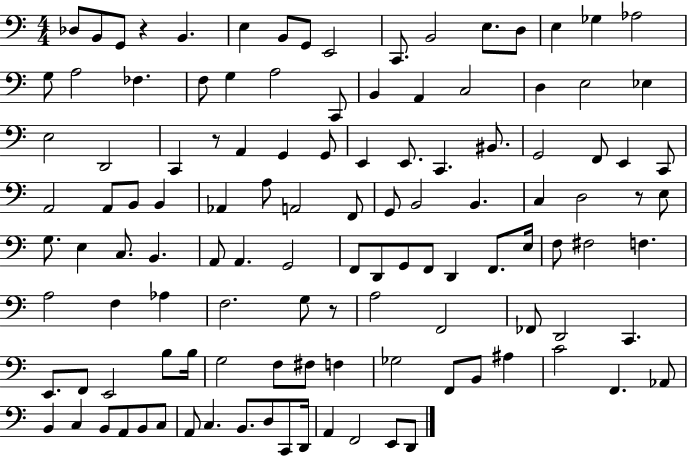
X:1
T:
M:4/4
L:1/8
K:C clef=bass
_D, B,, G,, z2 B,,3 | E,2 B,, G,, E,,4 | C,,3/2 B,,4 E,3/2 D, | E,2 _G,2 _A,4 |
G, A,4 _F,3 | F, G,2 A,4 C,, | B,,2 A,,2 C,4 | D,2 E,4 _E,2 |
E,4 D,,4 | C,,2 z A,,2 G,,2 G,, | E,,2 E,,3/2 C,,3 ^B,,3/2 | G,,4 F,, E,,2 C,, |
A,,4 A,, B,, B,,2 | _A,,2 =A, =A,,4 F,, | G,, B,,4 B,,3 | C,2 D,4 z E, |
G,3/2 E,2 C,3/2 B,,3 | A,, A,,3 G,,4 | F,, D,, G,, F,, D,,2 F,,3/2 E,/2 | F, ^F,4 =F,3 |
A,4 F,2 _A,2 | F,6 G, z | A,4 F,,4 | _F,, D,,4 C,,3 |
E,,3/2 F,, E,,4 B, B,/2 | G,4 F, ^F, =F,2 | _G,4 F,, B,, ^A,2 | C4 F,,3 _A,, |
B,,2 C,2 B,, A,, B,, C, | A,, C,3 B,,3/2 D, C,, D,,/2 | A,,2 F,,4 E,, D,, |]